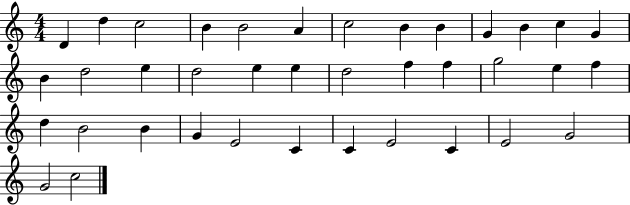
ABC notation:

X:1
T:
M:4/4
L:1/8
K:C
D2 d2 c4 | B2 B4 A2 | c4 B2 B2 | G2 B2 c2 G2 |
B2 d4 e2 | d4 e2 e2 | d4 f2 f2 | g4 e2 f2 |
d2 B4 B2 | G2 E4 C2 | C2 E4 C2 | E4 G4 |
G4 c4 |]